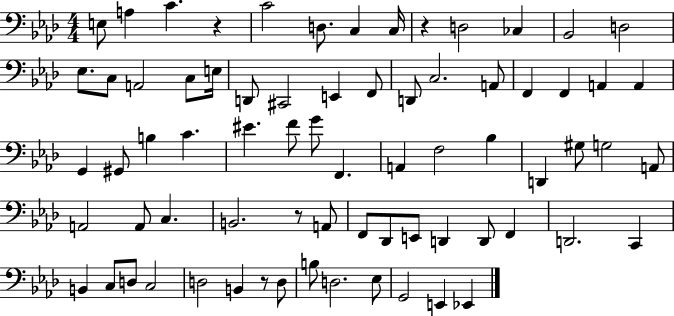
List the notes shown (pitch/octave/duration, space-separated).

E3/e A3/q C4/q. R/q C4/h D3/e. C3/q C3/s R/q D3/h Cb3/q Bb2/h D3/h Eb3/e. C3/e A2/h C3/e E3/s D2/e C#2/h E2/q F2/e D2/e C3/h. A2/e F2/q F2/q A2/q A2/q G2/q G#2/e B3/q C4/q. E#4/q. F4/e G4/e F2/q. A2/q F3/h Bb3/q D2/q G#3/e G3/h A2/e A2/h A2/e C3/q. B2/h. R/e A2/e F2/e Db2/e E2/e D2/q D2/e F2/q D2/h. C2/q B2/q C3/e D3/e C3/h D3/h B2/q R/e D3/e B3/e D3/h. Eb3/e G2/h E2/q Eb2/q